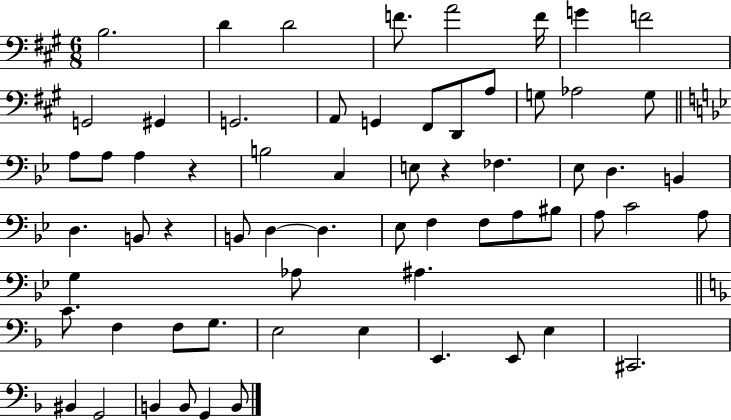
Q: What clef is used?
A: bass